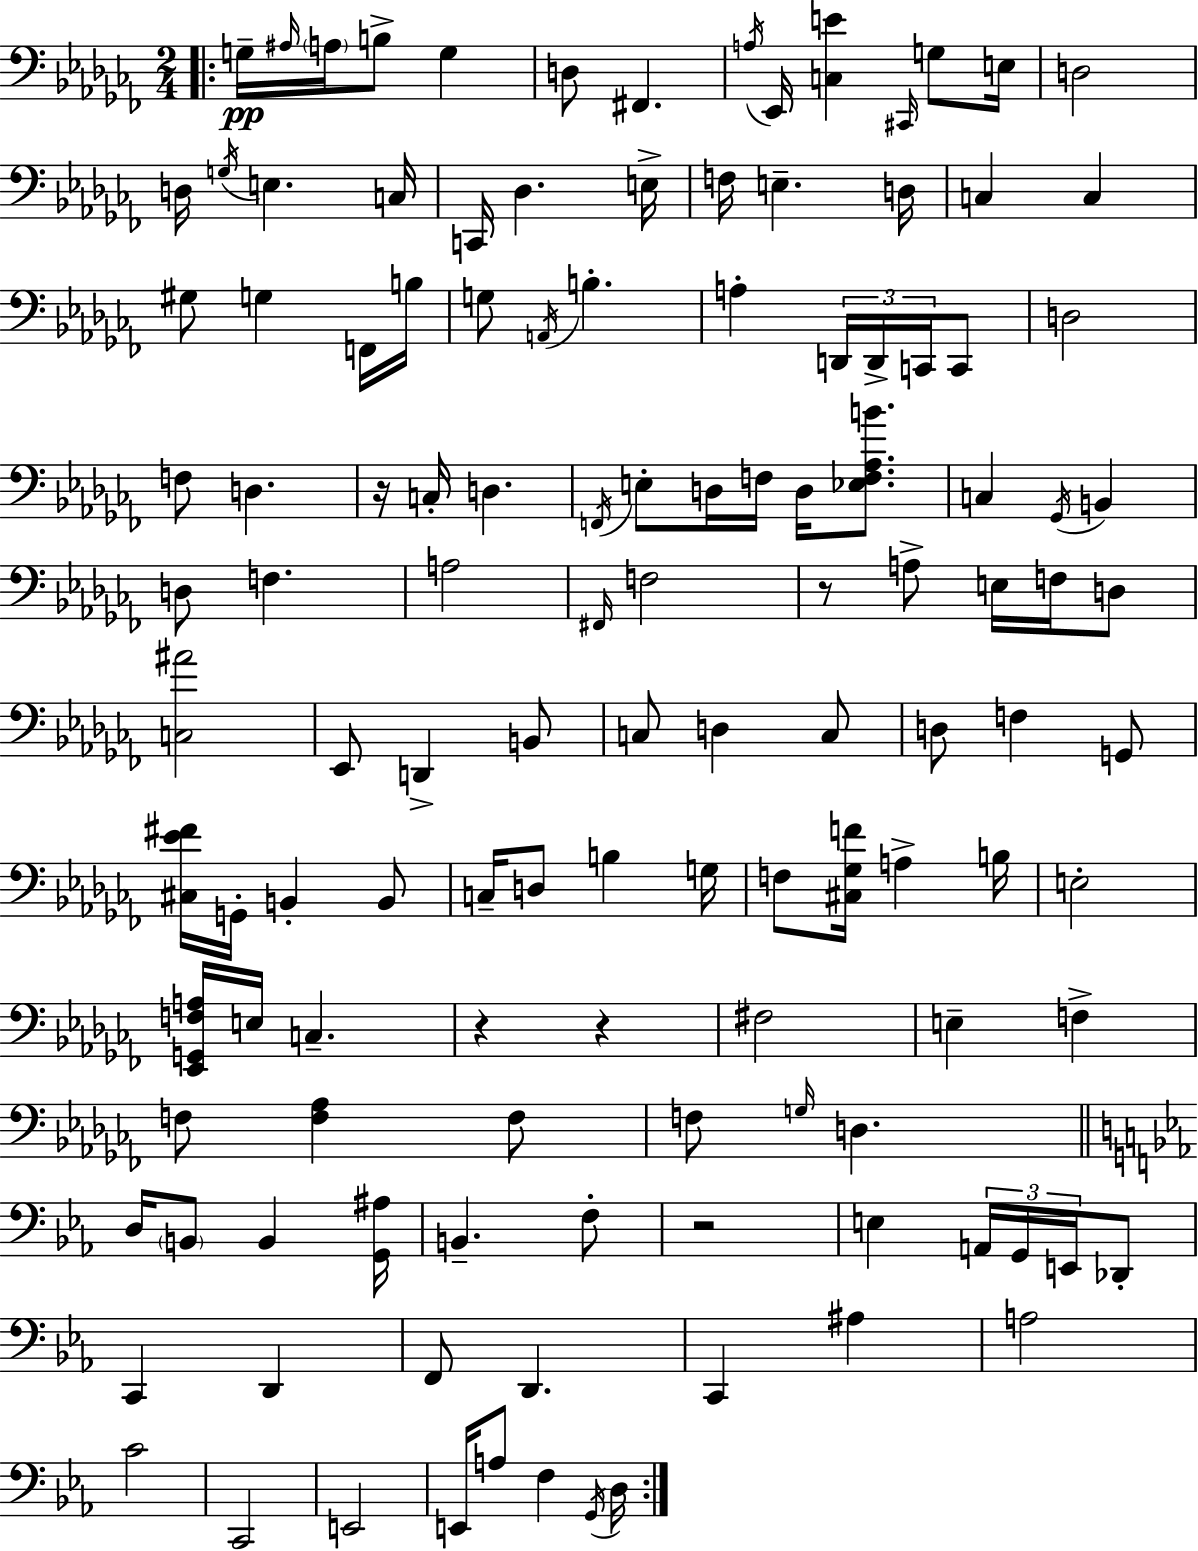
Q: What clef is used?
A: bass